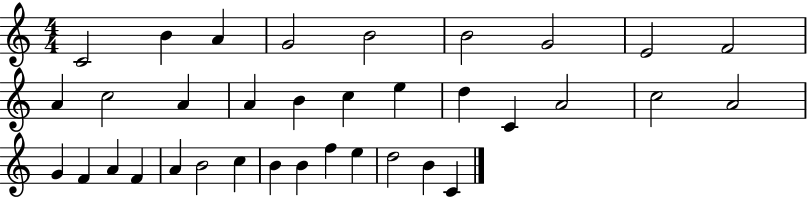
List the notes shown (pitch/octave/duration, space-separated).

C4/h B4/q A4/q G4/h B4/h B4/h G4/h E4/h F4/h A4/q C5/h A4/q A4/q B4/q C5/q E5/q D5/q C4/q A4/h C5/h A4/h G4/q F4/q A4/q F4/q A4/q B4/h C5/q B4/q B4/q F5/q E5/q D5/h B4/q C4/q